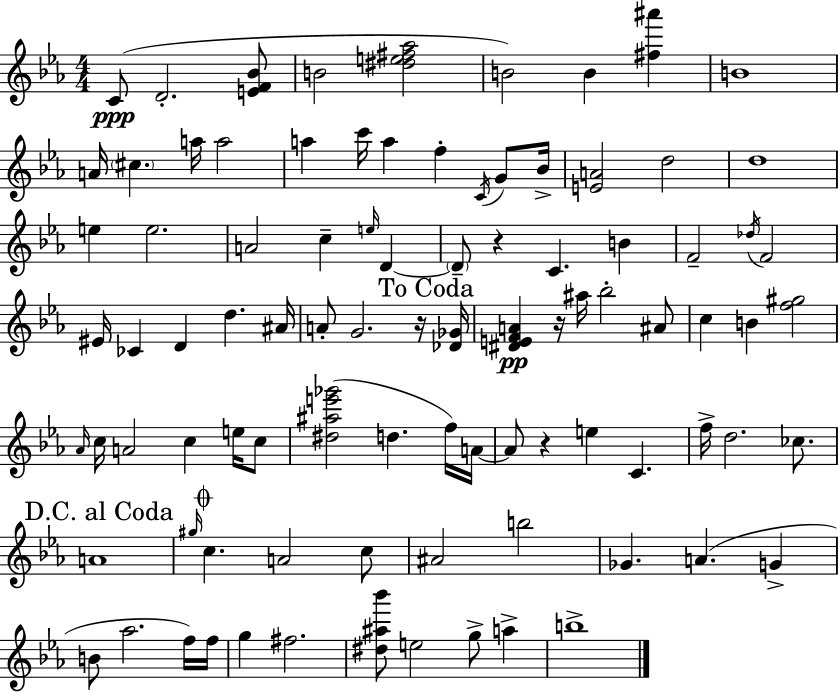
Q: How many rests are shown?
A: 4